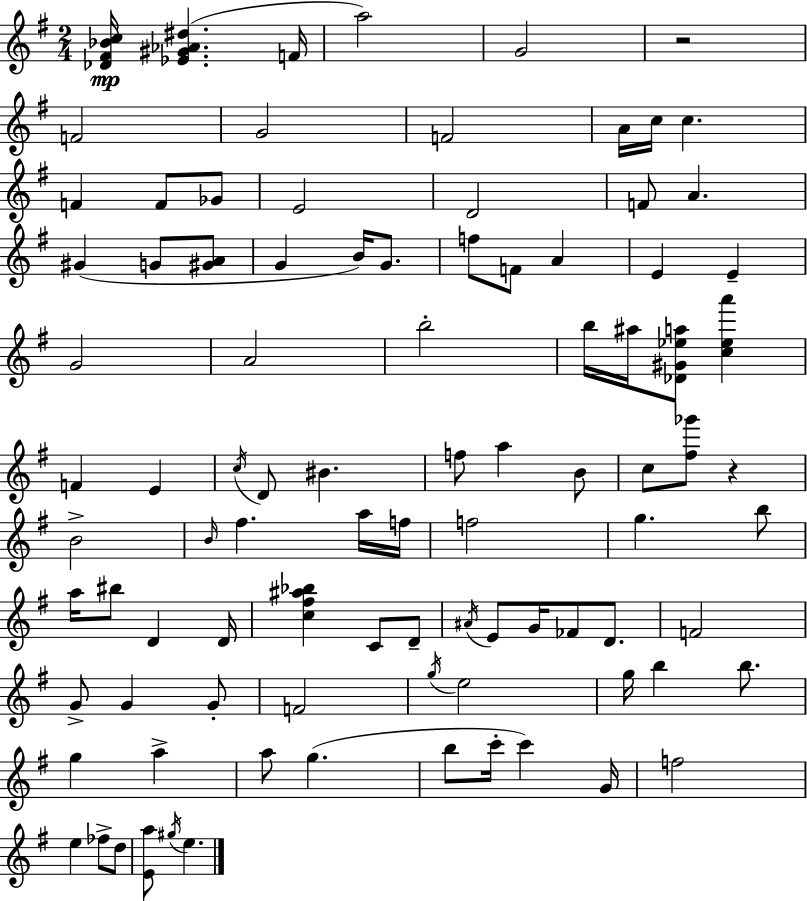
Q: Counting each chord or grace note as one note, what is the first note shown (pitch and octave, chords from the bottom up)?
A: [Db4,F#4,Bb4,C5]